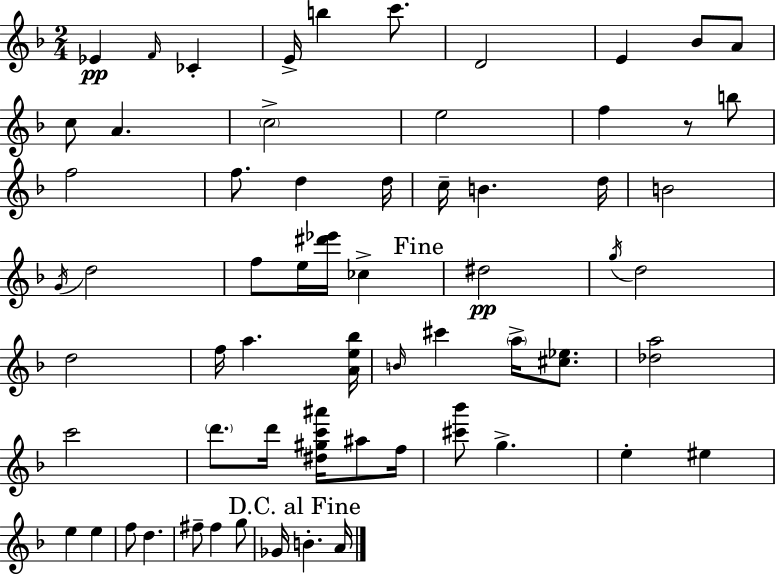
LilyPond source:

{
  \clef treble
  \numericTimeSignature
  \time 2/4
  \key f \major
  ees'4\pp \grace { f'16 } ces'4-. | e'16-> b''4 c'''8. | d'2 | e'4 bes'8 a'8 | \break c''8 a'4. | \parenthesize c''2-> | e''2 | f''4 r8 b''8 | \break f''2 | f''8. d''4 d''16 | c''16-- b'4. d''16 | b'2 | \break \acciaccatura { g'16 } d''2 | f''8 e''16 <dis''' ees'''>16 ces''4-> | \once \override Score.RehearsalMark.break-visibility = #begin-of-line-invisible \once \override Score.RehearsalMark.self-alignment-X = #RIGHT \mark "Fine" dis''2\pp | \acciaccatura { g''16 } d''2 | \break d''2 | f''16 a''4. <a' e'' bes''>16 | \grace { b'16 } cis'''4 \parenthesize a''16-> <cis'' ees''>8. | <des'' a''>2 | \break c'''2 | \parenthesize d'''8. d'''16 <dis'' gis'' c''' ais'''>16 ais''8 f''16 | <cis''' bes'''>8 g''4.-> | e''4-. eis''4 | \break e''4 e''4 | f''8 d''4. | fis''8-- fis''4 g''8 | ges'16 b'4.-. a'16 | \break \once \override Score.RehearsalMark.break-visibility = #begin-of-line-invisible \once \override Score.RehearsalMark.self-alignment-X = #RIGHT \mark "D.C. al Fine" \bar "|."
}